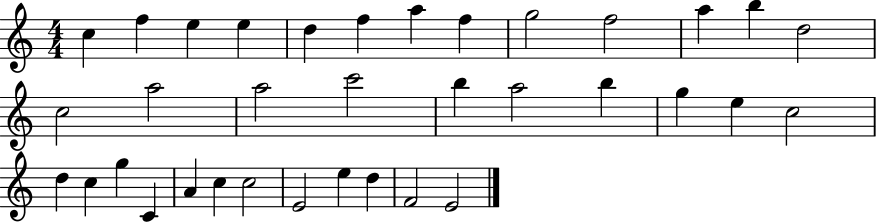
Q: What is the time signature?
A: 4/4